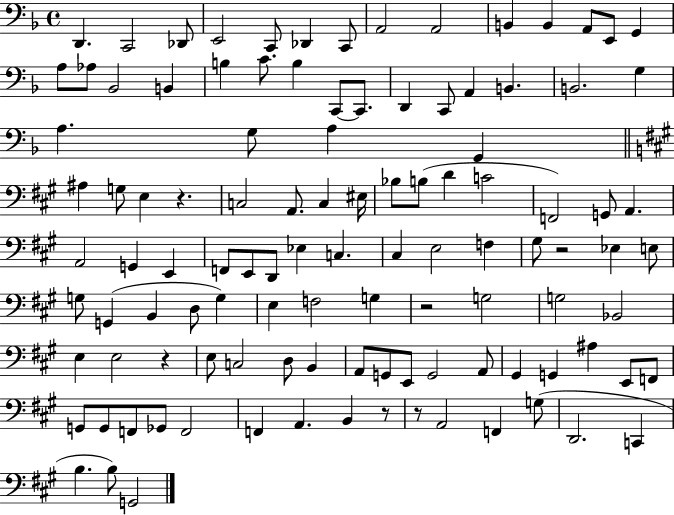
X:1
T:
M:C
L:1/8
K:F clef=bass
D,,3 C,,4 _D,, | E,,4 C,, _D,,2 C,, | A,,4 A,,4 | =B,,2 =B,,2 A,, E,, G,,2 |
A, _A, B,,4 =B,,2 | =B,2 C3/2 =B,2 C,,- C,,3/2 | D,,2 C,, A,,2 =B,,3 | =B,,6 G,2 |
A,3 G, A,2 G,,2 ||
K:A clef=bass
^A,2 =G, E,2 z3 | =C,4 A,,3/2 =C,2 ^E,/2 | _B, (=B, D2 =C4 | =F,,4) =G,, A,,3 |
A,,4 =G,,2 E,,2 | =F,, E,, D,, _E,2 =C,3 | C,2 E,4 =F,2 | G, z4 _E,2 =E, |
=G, (=G,,2 B,,2 D, =G,2) | E,2 =F,4 =G,2 | z4 =G,4 | =G,4 _B,,4 |
E,2 E,4 z2 | E, =C,4 D, B,,2 | A,, =G,, E,, =G,,4 A,, | G,,2 =G,,2 ^A,2 E,, =F,, |
=G,, =G,, =F,, _G,, =F,,4 | =F,,2 A,,3 B,,2 z | z A,,4 =F,,2 (=G, | D,,6 =C,,2 |
B,3 B,) =G,,4 |]